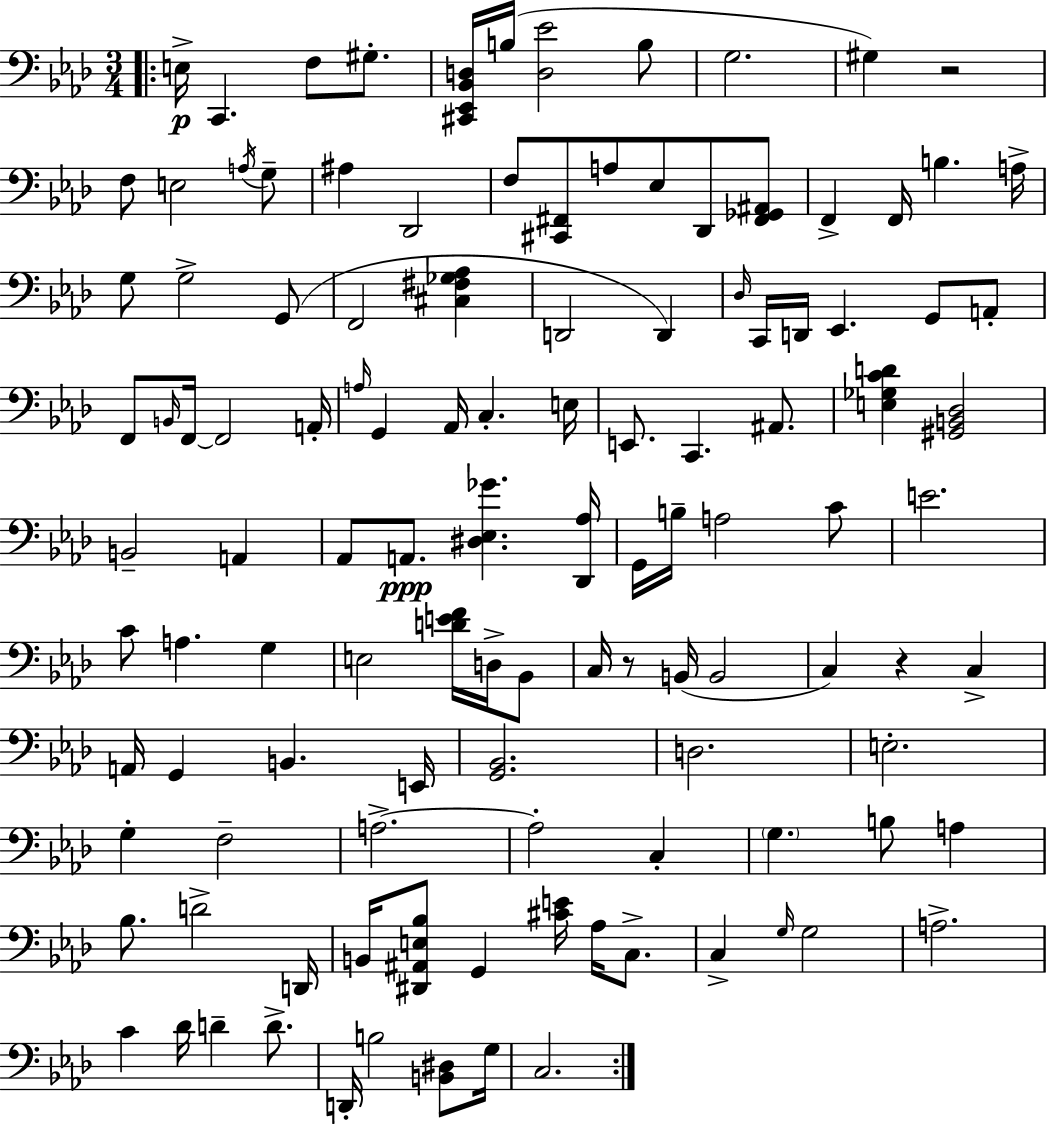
{
  \clef bass
  \numericTimeSignature
  \time 3/4
  \key aes \major
  \repeat volta 2 { \bar ".|:" e16->\p c,4. f8 gis8.-. | <cis, ees, bes, d>16 b16( <d ees'>2 b8 | g2. | gis4) r2 | \break f8 e2 \acciaccatura { a16 } g8-- | ais4 des,2 | f8 <cis, fis,>8 a8 ees8 des,8 <fis, ges, ais,>8 | f,4-> f,16 b4. a16-> | \break g8 g2-> g,8( | f,2 <cis fis ges aes>4 | d,2 d,4) | \grace { des16 } c,16 d,16 ees,4. g,8 a,8-. | \break f,8 \grace { b,16 } f,16~ f,2 a,16-. | \grace { a16 } g,4 aes,16 c4.-. e16 | e,8. c,4. ais,8. | <e ges c' d'>4 <gis, b, des>2 | \break b,2-- a,4 | aes,8 a,8.\ppp <dis ees ges'>4. <des, aes>16 | g,16 b16-- a2 c'8 | e'2. | \break c'8 a4. g4 | e2 <d' e' f'>16 d16-> bes,8 | c16 r8 b,16( b,2 | c4) r4 c4-> | \break a,16 g,4 b,4. e,16 | <g, bes,>2. | d2. | e2.-. | \break g4-. f2-- | a2.->~ | a2-. c4-. | \parenthesize g4. b8 a4 | \break bes8. d'2-> d,16 | b,16 <dis, ais, e bes>8 g,4 <cis' e'>16 aes16 c8.-> | c4-> \grace { g16 } g2 | a2.-> | \break c'4 des'16 d'4-- d'8.-> | d,16-. b2 <b, dis>8 g16 | c2. | }
}